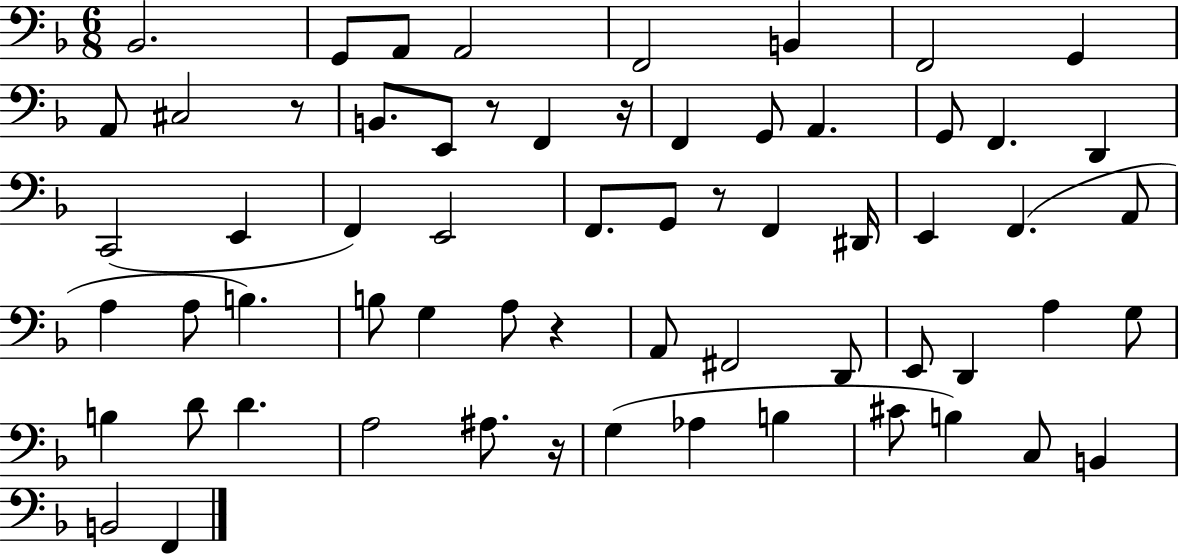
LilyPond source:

{
  \clef bass
  \numericTimeSignature
  \time 6/8
  \key f \major
  bes,2. | g,8 a,8 a,2 | f,2 b,4 | f,2 g,4 | \break a,8 cis2 r8 | b,8. e,8 r8 f,4 r16 | f,4 g,8 a,4. | g,8 f,4. d,4 | \break c,2( e,4 | f,4) e,2 | f,8. g,8 r8 f,4 dis,16 | e,4 f,4.( a,8 | \break a4 a8 b4.) | b8 g4 a8 r4 | a,8 fis,2 d,8 | e,8 d,4 a4 g8 | \break b4 d'8 d'4. | a2 ais8. r16 | g4( aes4 b4 | cis'8 b4) c8 b,4 | \break b,2 f,4 | \bar "|."
}